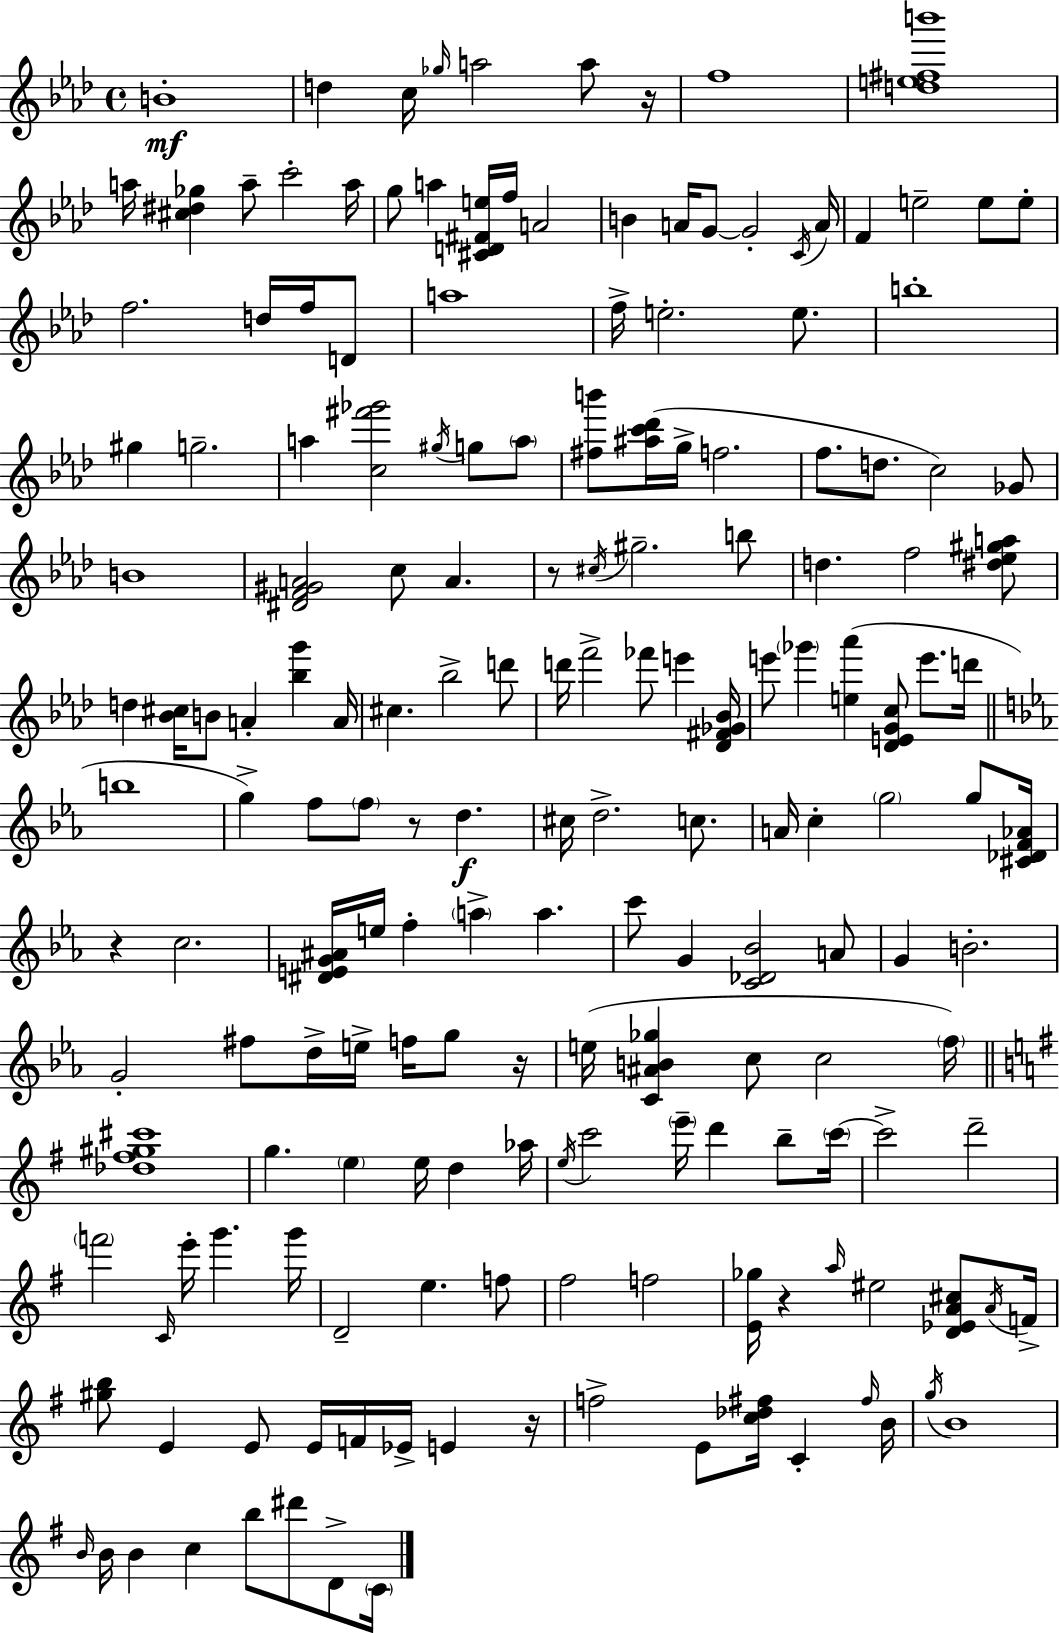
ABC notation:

X:1
T:
M:C
L:1/8
K:Ab
!mf!.=B8 | =d2 c/2 {_g/2} =a4 =a z/2 | f8 | [=d=e^f=b']8 |
=a/2 [^c^d_g]2 !tenuto!=a .=c'4 =a/2 | g =a2 [^C=D^F=e]/2 =f/2 =A4 | =B2 =A/2 G- .G4 {/C/2} =A/2 | F2 !tenuto!=e4 =e .=e |
f6 =d/2 f/2 =D | =a8 | !accent!f/2 .=e6 =e3/2 | .=b8 |
^g2 !tenuto!=g6 | =a2 [c^f'_g']4 {/^g/2} =g =a | [^f=b'] ([^ac'd']/2 !accent!g/2 =f6 | f3/2 =d3/2 c4) _G |
=B8 | [^DF^G=A]4 c =A3 | z {/^c/2} !tenuto!^g6 =b | =d3 f4 [^de^g=a] |
=d2 [B^c]/2 =B .=A2 [_bg']2 =A/2 | ^c3 !accent!b4 =d' | =d'/2 !accent!f'4 _f' =e'2 [_D^F_GB]/2 | =e' _g'2 ([=ea']2 [D=E=Gc] =e'3/2 =d'/2 ||
K:Eb
=b8 | !accent!g2) f f z !f!d3 | ^c/2 !accent!d6 =c3/2 | =A/2 .c2 g4 g [^C_DF_A]/2 |
z2 c6 | [^D=EG^A]/2 =e/2 .f2 !accent!=a2 =a3 | c' G2 [C_DB]4 =A | G2 .=B6 |
.G4 ^f !accent!d/2 !accent!=e/2 =f/2 g z/2 | (=e/2 [C^A=B_g]2 c c4 f/2) ||
K:Em
[_df^g^c']8 | g3 e2 e/2 d2 _a/2 | {/e/2} c'4 !tenuto!e'/2 d'2 !tenuto!b c'/2- | !accent!c'4 !tenuto!d'4 |
=f'4 {C/2} .e'/2 g'3 g'/2 | !tenuto!D4 e3 =f | f4 =f4 | [E_g]/2 z2 {a/2} ^e4 [D_EA^c] {/A/2} !accent!=F/2 |
[^gb] E2 E E/2 =F/2 !accent!_E/2 =E2 z/2 | !accent!=f4 E [c_d^f]/2 .C2 {^f/2} B/2 | {/g/2} B8 | {B/2} B/2 B2 c2 b ^d' !accent!=D C/2 |]